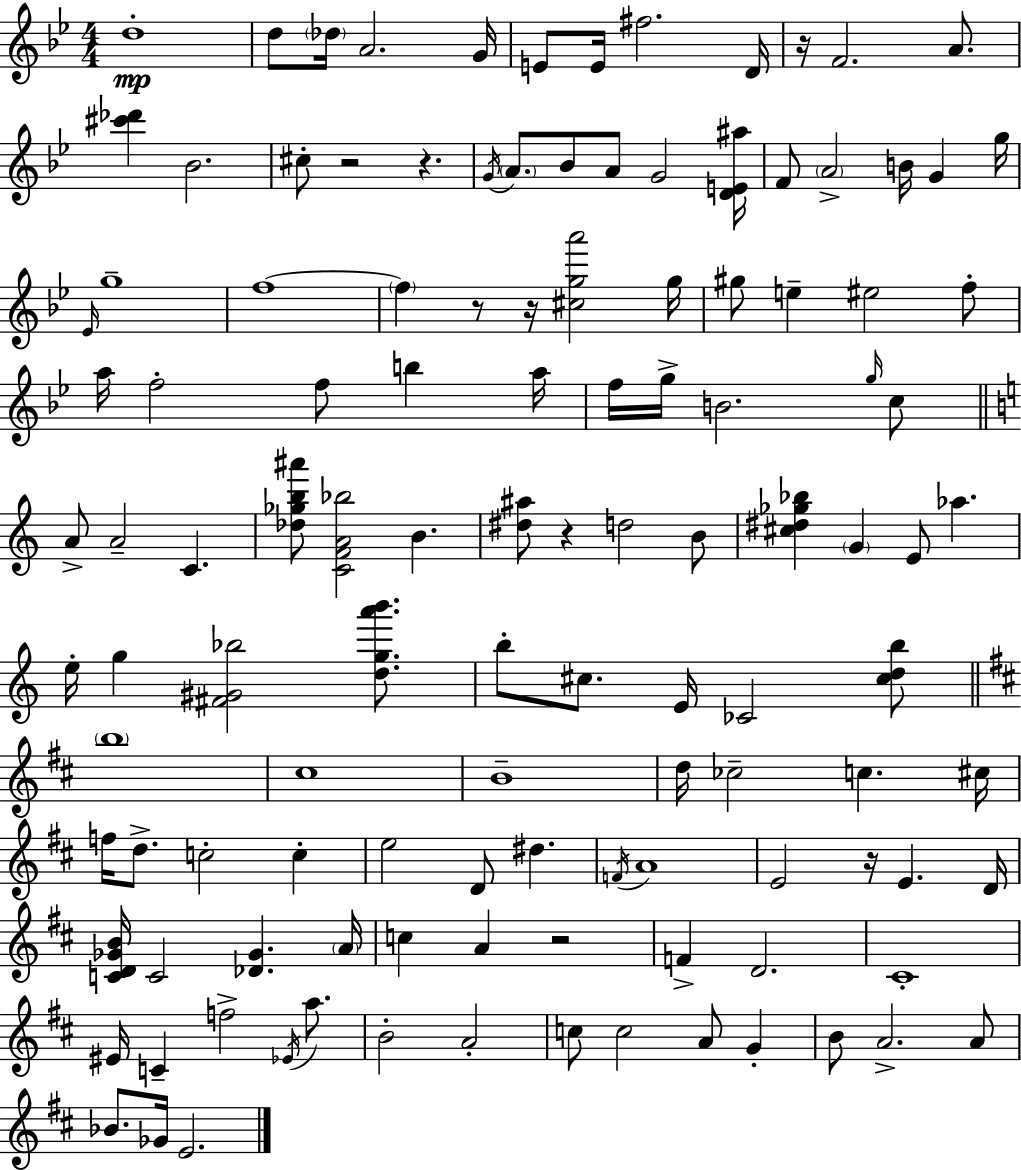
D5/w D5/e Db5/s A4/h. G4/s E4/e E4/s F#5/h. D4/s R/s F4/h. A4/e. [C#6,Db6]/q Bb4/h. C#5/e R/h R/q. {G4/s} A4/e. Bb4/e A4/e G4/h [D4,E4,A#5]/s F4/e A4/h B4/s G4/q G5/s {Eb4/s} G5/w F5/w F5/q R/e R/s [C#5,G5,A6]/h G5/s G#5/e E5/q E#5/h F5/e A5/s F5/h F5/e B5/q A5/s F5/s G5/s B4/h. {G5/s} C5/e A4/e A4/h C4/q. [Db5,Gb5,B5,A#6]/e [C4,F4,A4,Bb5]/h B4/q. [D#5,A#5]/e R/q D5/h B4/e [C#5,D#5,Gb5,Bb5]/q G4/q E4/e Ab5/q. E5/s G5/q [F#4,G#4,Bb5]/h [D5,G5,A6,B6]/e. B5/e C#5/e. E4/s Cb4/h [C#5,D5,B5]/e B5/w C#5/w B4/w D5/s Cb5/h C5/q. C#5/s F5/s D5/e. C5/h C5/q E5/h D4/e D#5/q. {F4/s} A4/w E4/h R/s E4/q. D4/s [C4,D4,Gb4,B4]/s C4/h [Db4,Gb4]/q. A4/s C5/q A4/q R/h F4/q D4/h. C#4/w E#4/s C4/q F5/h {Eb4/s} A5/e. B4/h A4/h C5/e C5/h A4/e G4/q B4/e A4/h. A4/e Bb4/e. Gb4/s E4/h.